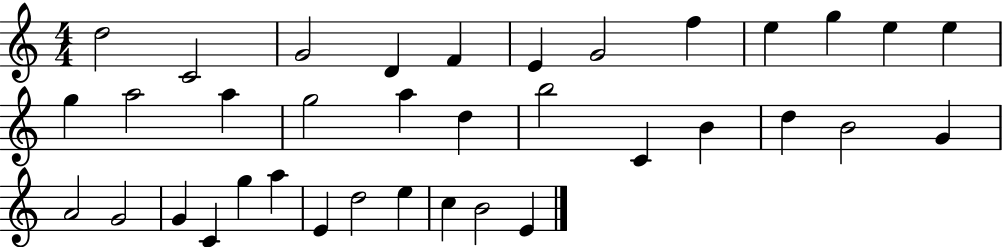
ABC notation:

X:1
T:
M:4/4
L:1/8
K:C
d4 C4 | G4 D2 F2 | E2 G4 f2 | e2 g2 e2 e2 |
g2 a4 a2 | g4 a2 d2 | b4 C2 B2 | d2 B4 G2 |
A4 G4 | G2 C2 g2 a2 | E2 d4 e2 | c2 B4 E2 |]